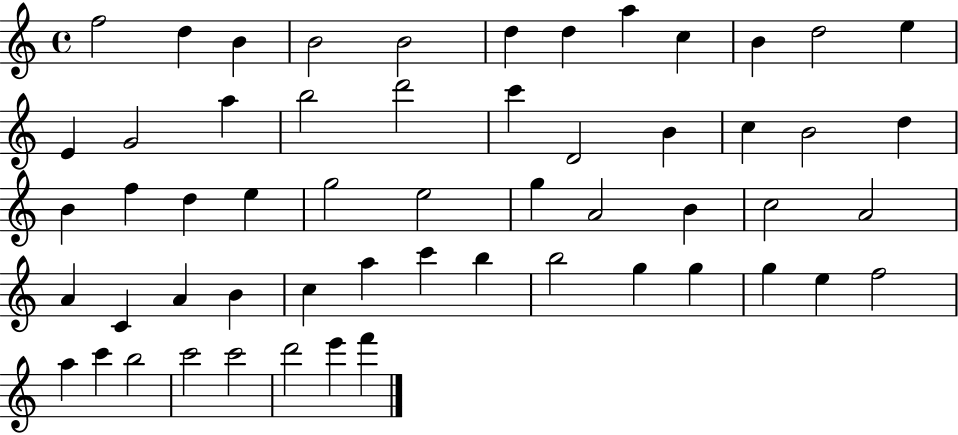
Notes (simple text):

F5/h D5/q B4/q B4/h B4/h D5/q D5/q A5/q C5/q B4/q D5/h E5/q E4/q G4/h A5/q B5/h D6/h C6/q D4/h B4/q C5/q B4/h D5/q B4/q F5/q D5/q E5/q G5/h E5/h G5/q A4/h B4/q C5/h A4/h A4/q C4/q A4/q B4/q C5/q A5/q C6/q B5/q B5/h G5/q G5/q G5/q E5/q F5/h A5/q C6/q B5/h C6/h C6/h D6/h E6/q F6/q